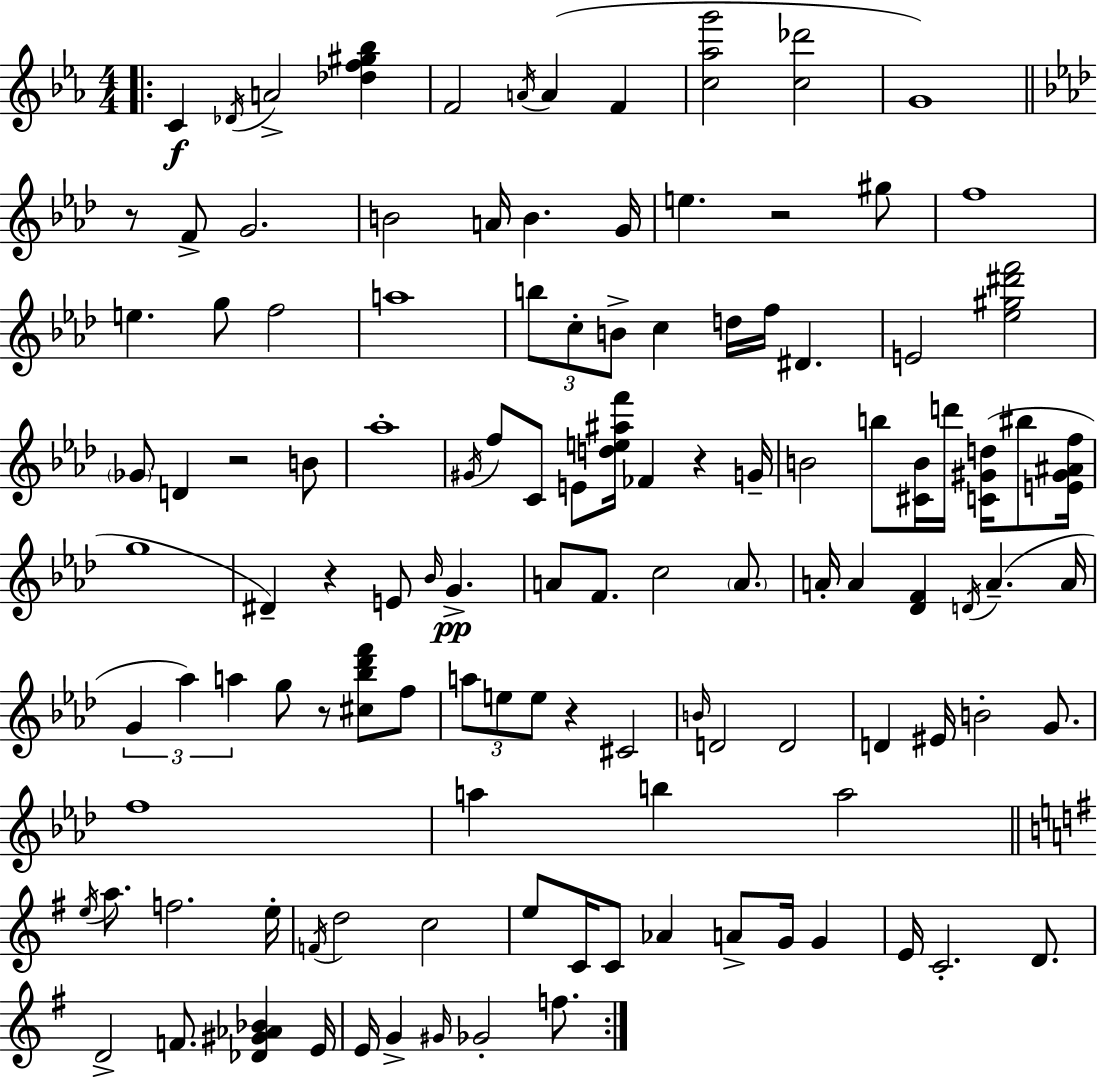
{
  \clef treble
  \numericTimeSignature
  \time 4/4
  \key ees \major
  \repeat volta 2 { \bar ".|:" c'4\f \acciaccatura { des'16 } a'2-> <des'' f'' gis'' bes''>4 | f'2 \acciaccatura { a'16 }( a'4 f'4 | <c'' aes'' g'''>2 <c'' des'''>2 | g'1) | \break \bar "||" \break \key aes \major r8 f'8-> g'2. | b'2 a'16 b'4. g'16 | e''4. r2 gis''8 | f''1 | \break e''4. g''8 f''2 | a''1 | \tuplet 3/2 { b''8 c''8-. b'8-> } c''4 d''16 f''16 dis'4. | e'2 <ees'' gis'' dis''' f'''>2 | \break \parenthesize ges'8 d'4 r2 b'8 | aes''1-. | \acciaccatura { gis'16 } f''8 c'8 e'8 <d'' e'' ais'' f'''>16 fes'4 r4 g'16-- | b'2 b''8 <cis' b'>16 d'''16 <c' gis' d''>16( bis''8 <e' gis' ais' f''>16 | \break g''1 | dis'4--) r4 e'8 \grace { bes'16 } g'4.->\pp | a'8 f'8. c''2 \parenthesize a'8. | a'16-. a'4 <des' f'>4 \acciaccatura { d'16 }( a'4.-- a'16 | \break \tuplet 3/2 { g'4 aes''4) a''4 } g''8 r8 <cis'' bes'' des''' f'''>8 f''8 | \tuplet 3/2 { a''8 e''8 e''8 } r4 cis'2 | \grace { b'16 } d'2 d'2 | d'4 eis'16 b'2-. g'8. | \break f''1 | a''4 b''4 a''2 | \bar "||" \break \key e \minor \acciaccatura { e''16 } a''8. f''2. e''16-. | \acciaccatura { f'16 } d''2 c''2 | e''8 c'16 c'8 aes'4 a'8-> g'16 g'4 | e'16 c'2.-. d'8. | \break d'2-> f'8. <des' gis' aes' bes'>4 e'16 | e'16 g'4-> \grace { gis'16 } ges'2-. f''8. | }
}